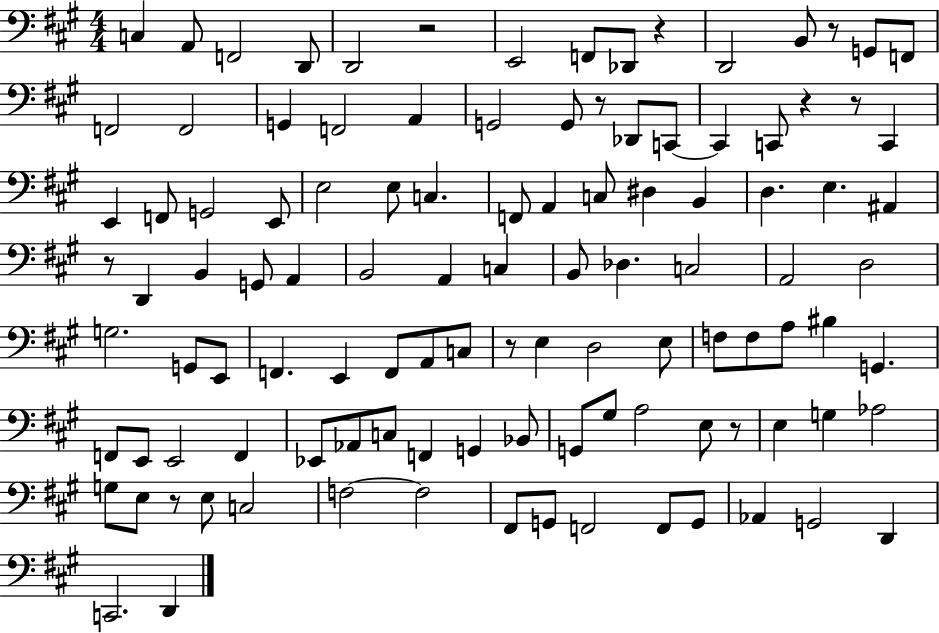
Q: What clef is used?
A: bass